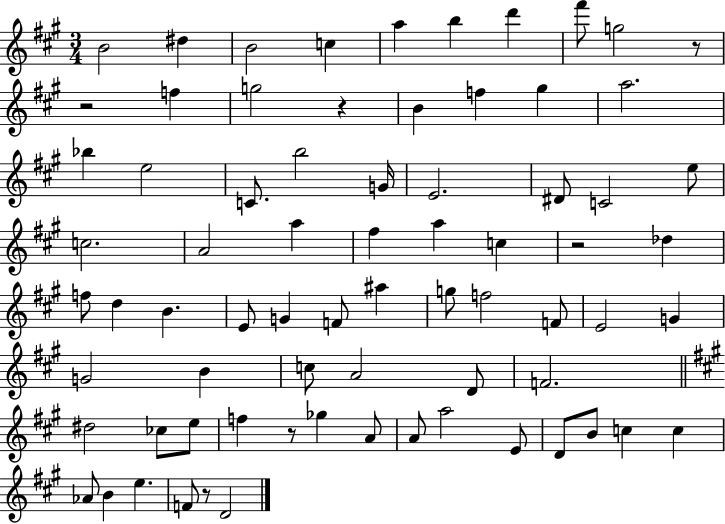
{
  \clef treble
  \numericTimeSignature
  \time 3/4
  \key a \major
  b'2 dis''4 | b'2 c''4 | a''4 b''4 d'''4 | fis'''8 g''2 r8 | \break r2 f''4 | g''2 r4 | b'4 f''4 gis''4 | a''2. | \break bes''4 e''2 | c'8. b''2 g'16 | e'2. | dis'8 c'2 e''8 | \break c''2. | a'2 a''4 | fis''4 a''4 c''4 | r2 des''4 | \break f''8 d''4 b'4. | e'8 g'4 f'8 ais''4 | g''8 f''2 f'8 | e'2 g'4 | \break g'2 b'4 | c''8 a'2 d'8 | f'2. | \bar "||" \break \key a \major dis''2 ces''8 e''8 | f''4 r8 ges''4 a'8 | a'8 a''2 e'8 | d'8 b'8 c''4 c''4 | \break aes'8 b'4 e''4. | f'8 r8 d'2 | \bar "|."
}